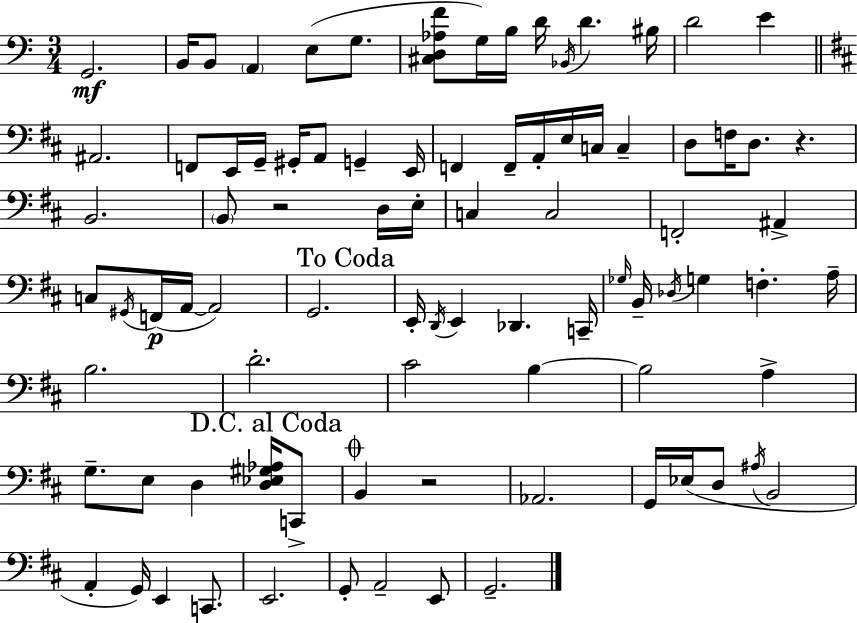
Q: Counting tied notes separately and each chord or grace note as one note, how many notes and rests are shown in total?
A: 87